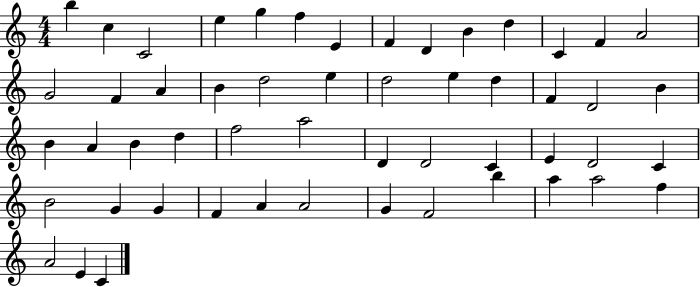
X:1
T:
M:4/4
L:1/8
K:C
b2 c2 C4 | e2 g2 f2 E2 | F2 D2 B2 d2 | C2 F2 A4 |
G4 F2 A2 | B2 d4 e2 | d4 e2 d2 | F2 D4 B2 |
B2 A2 B2 d2 | f4 a4 | D2 D4 C2 | E2 D4 C2 |
B4 G2 G2 | F2 A2 A4 | G2 F4 b2 | a2 a4 f2 |
A4 E2 C2 |]